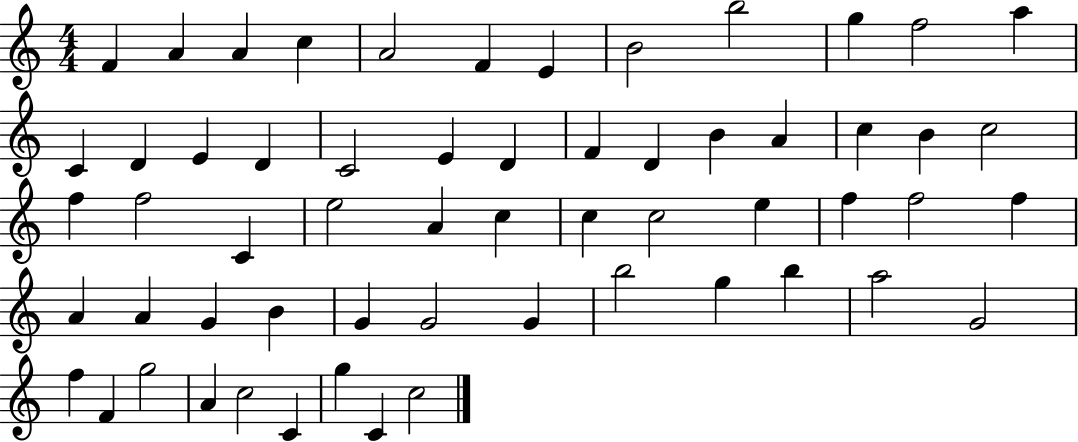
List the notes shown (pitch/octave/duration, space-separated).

F4/q A4/q A4/q C5/q A4/h F4/q E4/q B4/h B5/h G5/q F5/h A5/q C4/q D4/q E4/q D4/q C4/h E4/q D4/q F4/q D4/q B4/q A4/q C5/q B4/q C5/h F5/q F5/h C4/q E5/h A4/q C5/q C5/q C5/h E5/q F5/q F5/h F5/q A4/q A4/q G4/q B4/q G4/q G4/h G4/q B5/h G5/q B5/q A5/h G4/h F5/q F4/q G5/h A4/q C5/h C4/q G5/q C4/q C5/h